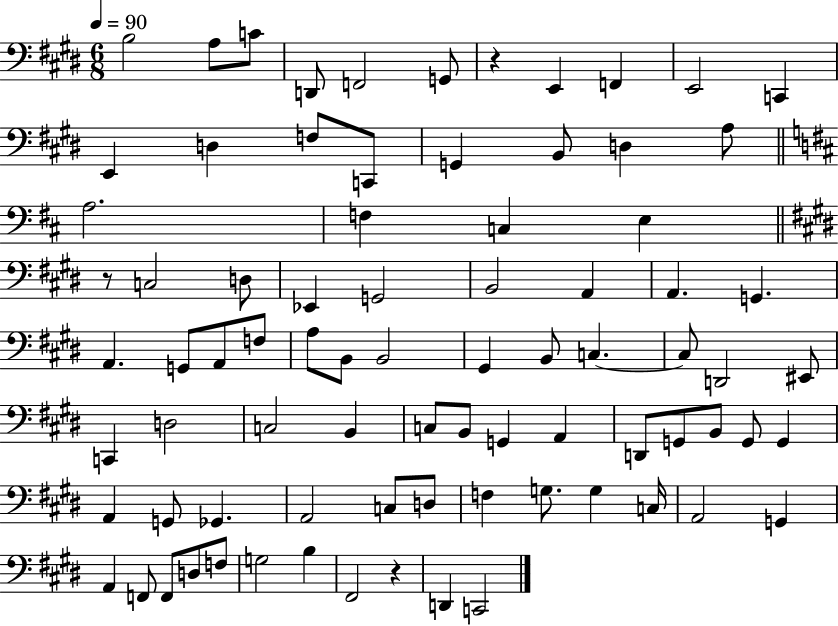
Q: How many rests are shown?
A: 3